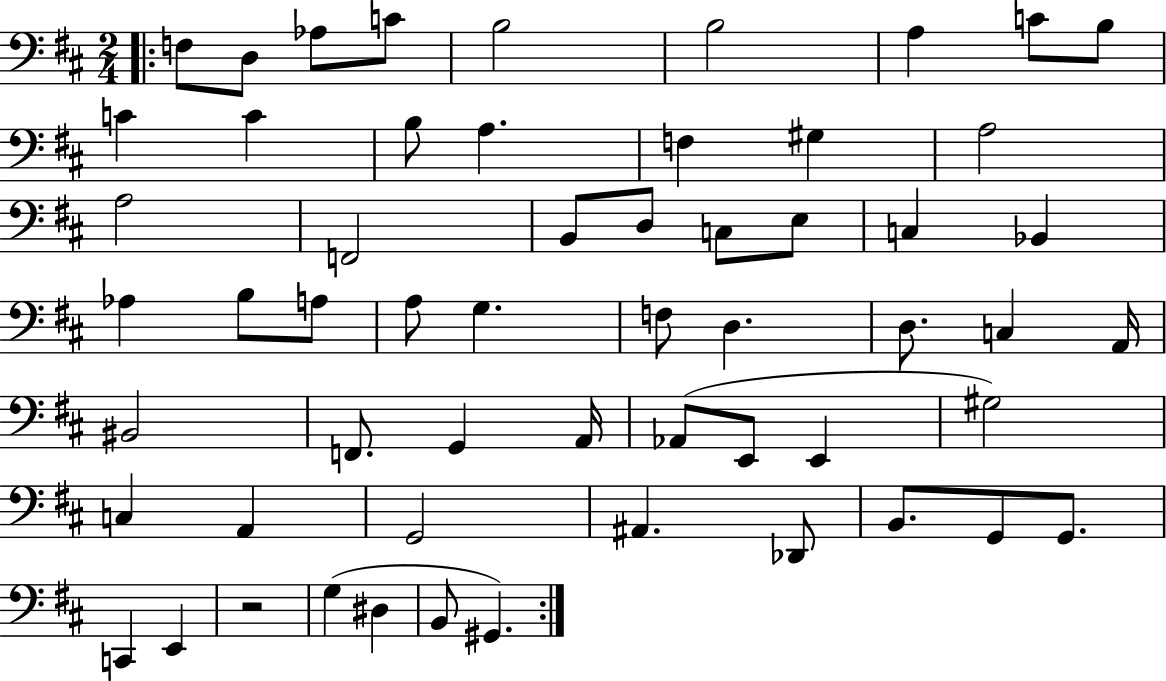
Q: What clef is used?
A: bass